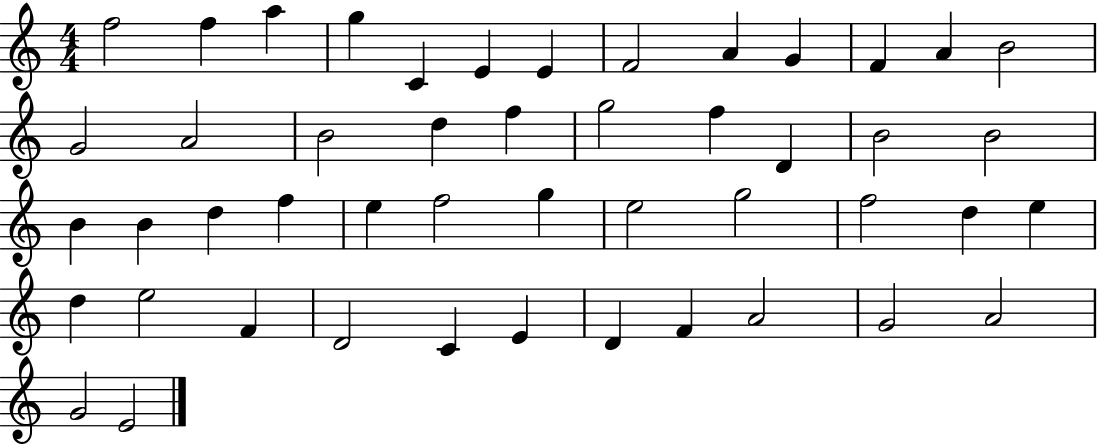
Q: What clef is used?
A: treble